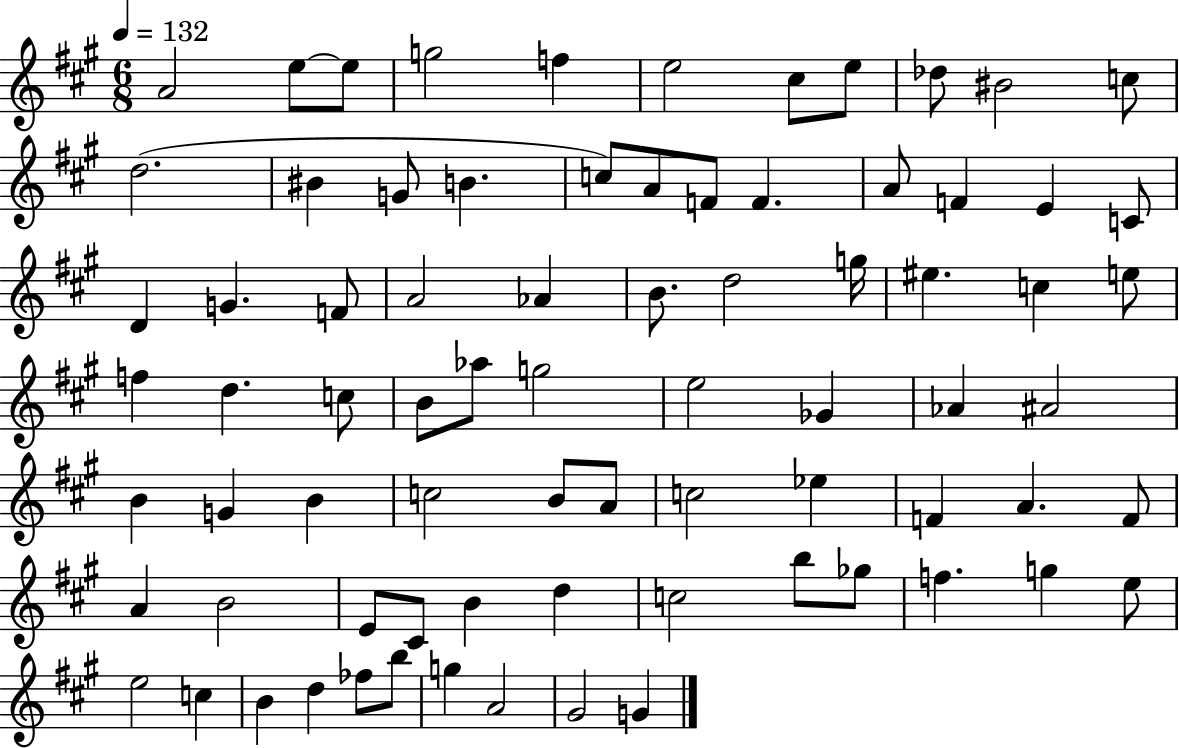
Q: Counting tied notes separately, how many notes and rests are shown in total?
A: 77